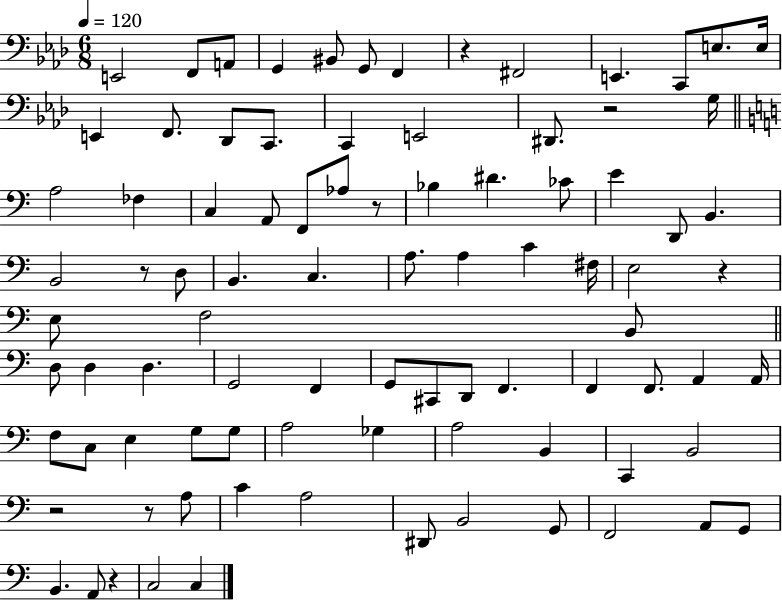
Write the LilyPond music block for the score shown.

{
  \clef bass
  \numericTimeSignature
  \time 6/8
  \key aes \major
  \tempo 4 = 120
  e,2 f,8 a,8 | g,4 bis,8 g,8 f,4 | r4 fis,2 | e,4. c,8 e8. e16 | \break e,4 f,8. des,8 c,8. | c,4 e,2 | dis,8. r2 g16 | \bar "||" \break \key c \major a2 fes4 | c4 a,8 f,8 aes8 r8 | bes4 dis'4. ces'8 | e'4 d,8 b,4. | \break b,2 r8 d8 | b,4. c4. | a8. a4 c'4 fis16 | e2 r4 | \break e8 f2 b,8 | \bar "||" \break \key a \minor d8 d4 d4. | g,2 f,4 | g,8 cis,8 d,8 f,4. | f,4 f,8. a,4 a,16 | \break f8 c8 e4 g8 g8 | a2 ges4 | a2 b,4 | c,4 b,2 | \break r2 r8 a8 | c'4 a2 | dis,8 b,2 g,8 | f,2 a,8 g,8 | \break b,4. a,8 r4 | c2 c4 | \bar "|."
}